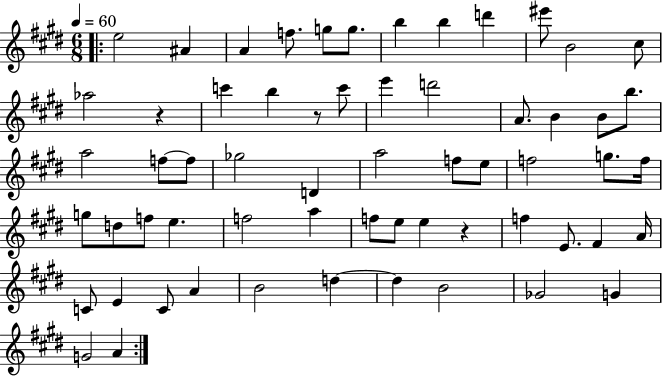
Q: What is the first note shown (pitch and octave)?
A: E5